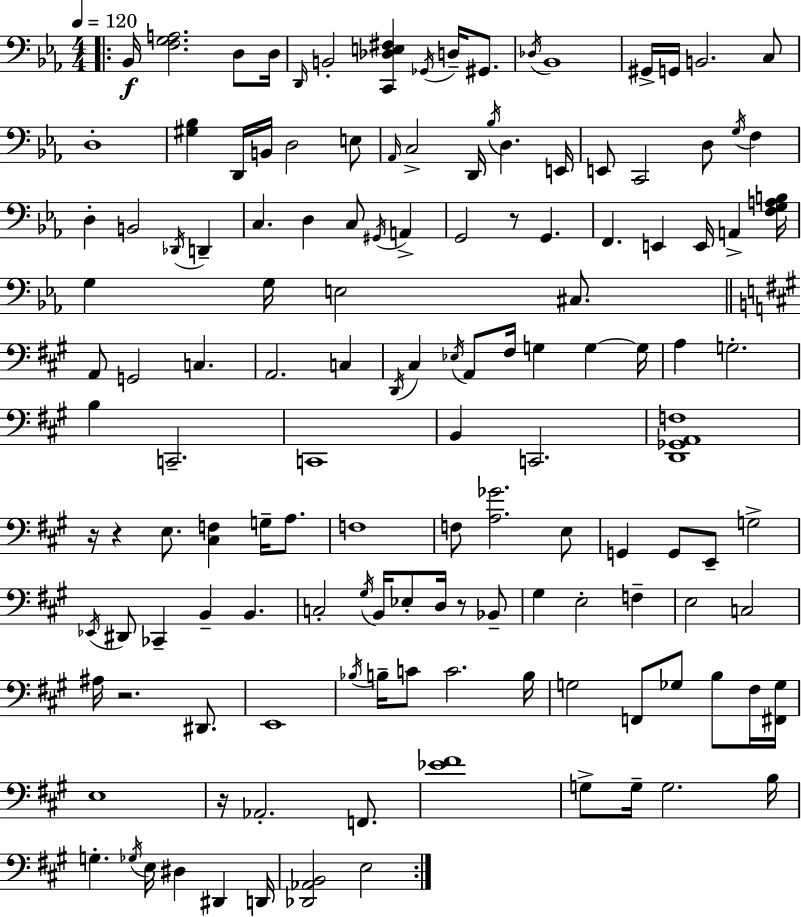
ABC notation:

X:1
T:
M:4/4
L:1/8
Q:1/4=120
K:Cm clef=bass
|: !f!B,,/2 [F,G,=A,]6 D, D,/2 | {D,,/2} .=B,,4 [C,,_D,=E,^F,]2 {/_G,,/2} !tenuto!=D,/2 ^G,,3/2 | {/_D,/2} B,,8 | !accent!^G,,/2 =G,,/2 =B,,6 C, |
.D,8 | [^G,B,]2 D,,/2 =B,,/2 D,4 =E, | {A,,/2} !accent!C,4 D,,/2 {/B,/2} D,3 =E,,/2 | =E,, C,,4 D, {/G,/2} F,2 |
.D,2 =B,,4 {/_D,,/2} !tenuto!=D,,2 | C,3 D,2 C, {/^G,,/2} !accent!=A,,2 | G,,4 z G,,3 | F,,3 =E,,2 =E,,/2 !accent!=A,,2 [F,G,=A,=B,]/2 |
G,2 G,/2 =E,4 ^C,3/2 ||
K:A clef=bass
A,, =G,,4 =C,3 | A,,6 =C,2 | {/D,,/2} C,2 {/_E,/2} A,, F,/2 =G,2 =G,2- =G,/2 | A,2 .=G,6 |
B,2 !tenuto!=C,,6 | =C,,8 | B,,2 =C,,6 | [D,,_G,,A,,=F,]8 |
z/2 z2 E,3/2 [C,=F,]2 !tenuto!=G,/2 A,3/2 | =F,8 | =F, [A,_G]6 E, | =G,,2 =G,, !tenuto!E,, !accent!=G,4 |
{/_E,,/2} ^D,, !tenuto!_C,,2 !tenuto!B,,2 B,,3 | .=C,4 {/G,/2} B,,/2 ._E, D,/2 z !tenuto!_B,, | G,2 .E,4 !tenuto!=F,2 | E,4 =C,4 |
^A,/2 z6 ^D,,3/2 | E,,8 | {/_B,/2} !tenuto!=B,/2 =C =C6 =B,/2 | =G,4 =F,, _G, B, ^F,/2 [^F,,_G,]/2 |
E,8 | z/2 ._A,,6 =F,,3/2 | [_EF]8 | !accent!=G, !tenuto!=G,/2 =G,6 B,/2 |
.=G,3 {/_G,/2} E,/2 ^D,2 ^D,,2 =D,,/2 | [_D,,_A,,B,,]4 E,4 :|